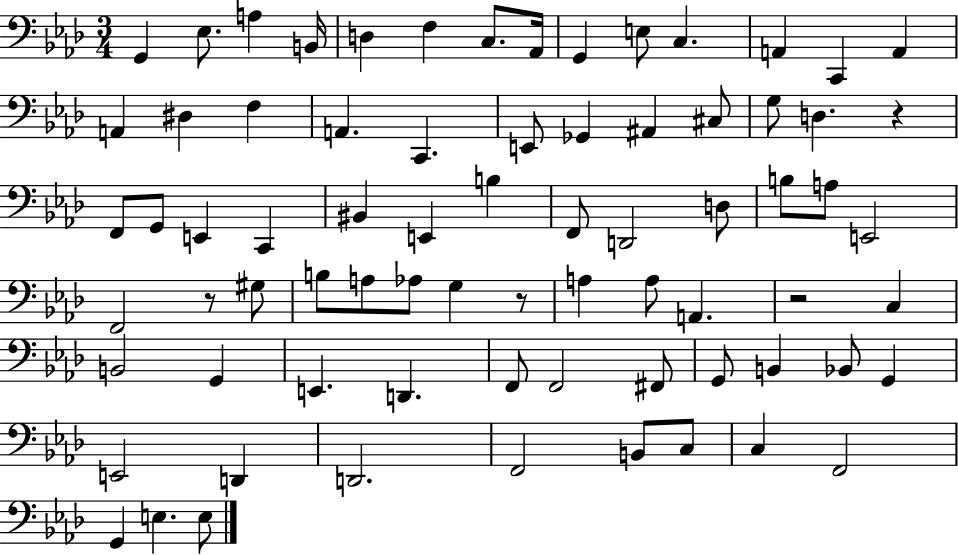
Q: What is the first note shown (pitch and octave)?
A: G2